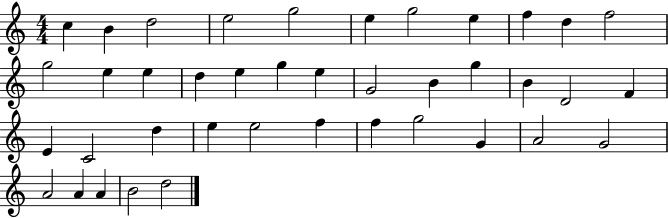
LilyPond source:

{
  \clef treble
  \numericTimeSignature
  \time 4/4
  \key c \major
  c''4 b'4 d''2 | e''2 g''2 | e''4 g''2 e''4 | f''4 d''4 f''2 | \break g''2 e''4 e''4 | d''4 e''4 g''4 e''4 | g'2 b'4 g''4 | b'4 d'2 f'4 | \break e'4 c'2 d''4 | e''4 e''2 f''4 | f''4 g''2 g'4 | a'2 g'2 | \break a'2 a'4 a'4 | b'2 d''2 | \bar "|."
}